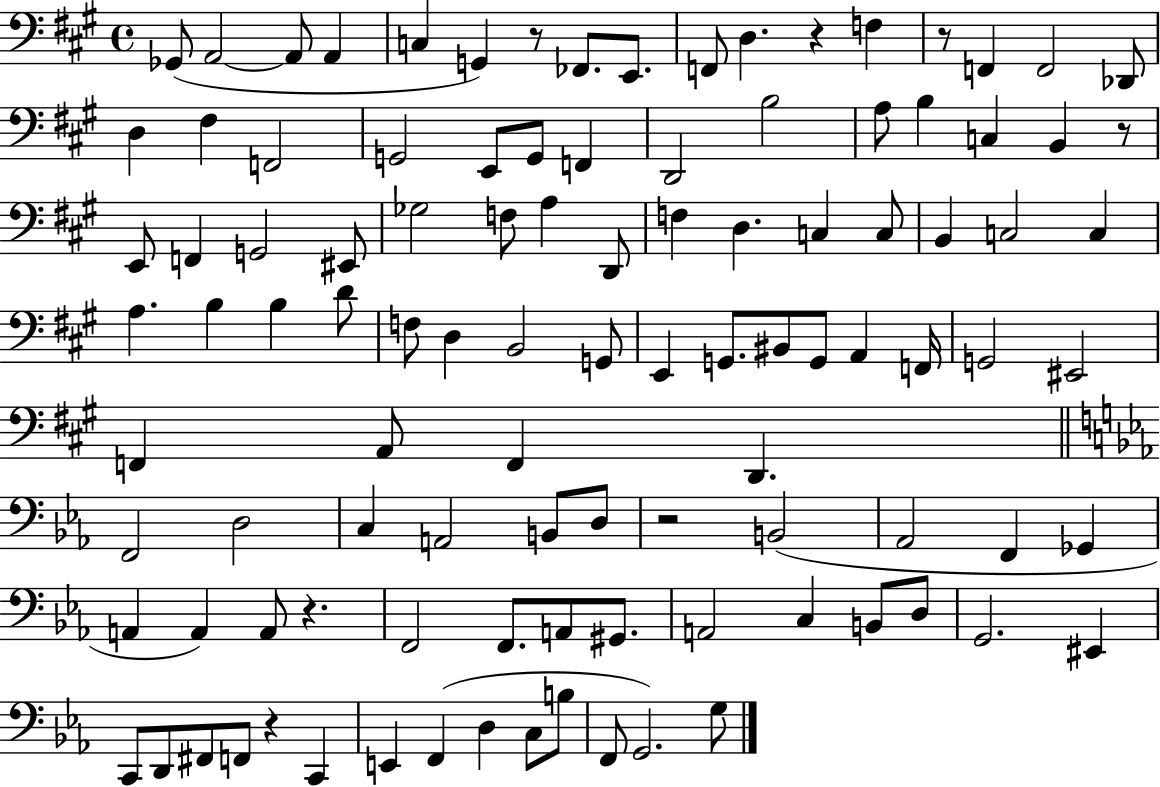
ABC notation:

X:1
T:
M:C
L:1/8
K:A clef=bass
(_G,, A,,4- A,, A,,2 | =C,2 =G,,2) z _F,,3/2 E,,3/2 | =F,, D,3 z2 =F,2 | z =F,,2 =F,,4 _D,, |
D,2 F,2 =F,,4 | =G,,4 E,, =G,, =F,,2 | D,,4 B,4 | A, B,2 =C,2 B,,2 z |
E,, =F,,2 =G,,4 ^E,, | _G,4 =F, A,2 D,, | =F,2 D,3 =C,2 =C, | B,,2 =C,4 =C,2 |
A,3 B,2 B,2 D | =F, D,2 B,,4 =G,, | E,,2 =G,,3/2 ^B,, =G,, A,,2 =F,,/2 | =G,,4 ^E,,4 |
=F,,2 A,, =F,,2 D,,3 ||
K:Cm clef=bass
F,,4 D,4 | C,2 =A,,4 =B,, D, | z4 (=B,,4 | A,,4 F,,2 _G,,2 |
=A,,2 =A,,2) =A,, z3 | F,,4 F,,3/2 =A,, ^G,,3/2 | =A,,4 C,2 =B,, D, | G,,6 ^E,,2 |
C,, D,, ^F,, =F,, z2 C,,2 | =E,,2 (F,,2 D,2 C, =B, | F,, G,,6) G, |]